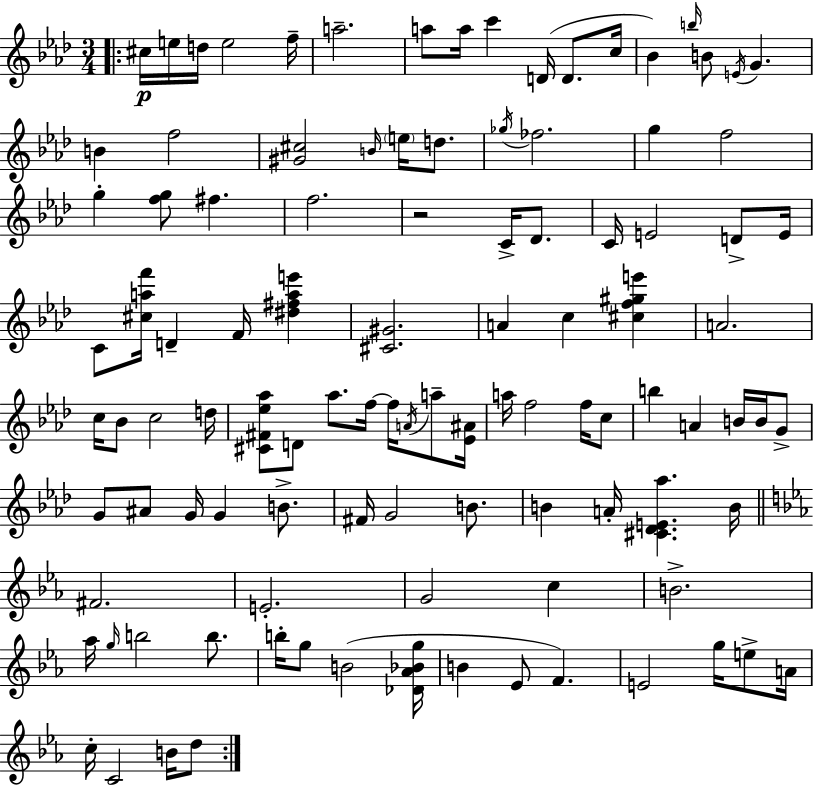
C#5/s E5/s D5/s E5/h F5/s A5/h. A5/e A5/s C6/q D4/s D4/e. C5/s Bb4/q {B5/s} B4/e {E4/s} G4/q. B4/q F5/h [G#4,C#5]/h {B4/s} E5/s D5/e. {Gb5/s} Fb5/h. G5/q F5/h G5/q [F5,G5]/e F#5/q. F5/h. R/h C4/s Db4/e. C4/s E4/h D4/e E4/s C4/e [C#5,A5,F6]/s D4/q F4/s [D#5,F#5,A5,E6]/q [C#4,G#4]/h. A4/q C5/q [C#5,F5,G#5,E6]/q A4/h. C5/s Bb4/e C5/h D5/s [C#4,F#4,Eb5,Ab5]/e D4/e Ab5/e. F5/s F5/s {A4/s} A5/e [Eb4,A#4]/s A5/s F5/h F5/s C5/e B5/q A4/q B4/s B4/s G4/e G4/e A#4/e G4/s G4/q B4/e. F#4/s G4/h B4/e. B4/q A4/s [C#4,Db4,E4,Ab5]/q. B4/s F#4/h. E4/h. G4/h C5/q B4/h. Ab5/s {G5/s} B5/h B5/e. B5/s G5/e B4/h [Db4,Ab4,Bb4,G5]/s B4/q Eb4/e F4/q. E4/h G5/s E5/e A4/s C5/s C4/h B4/s D5/e